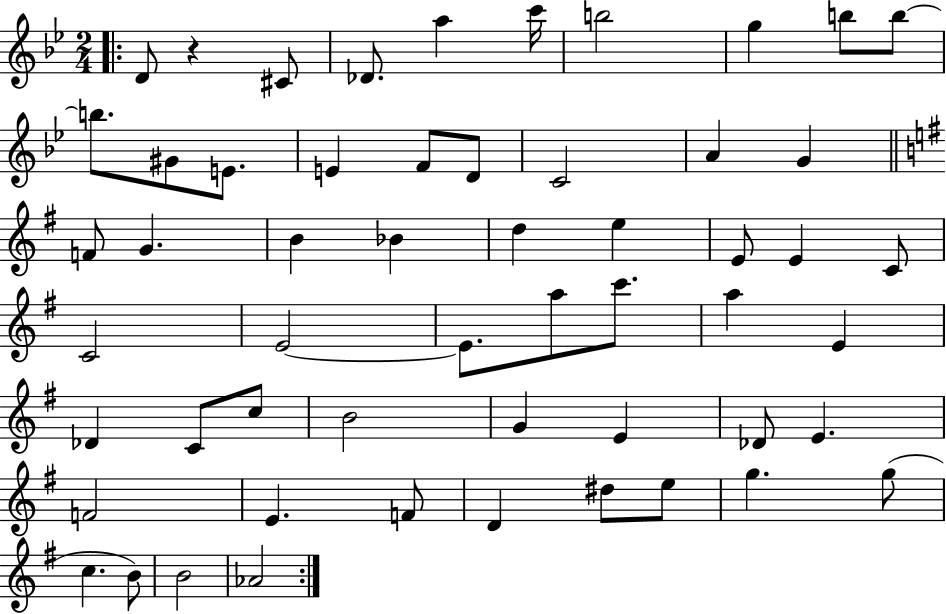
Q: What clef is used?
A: treble